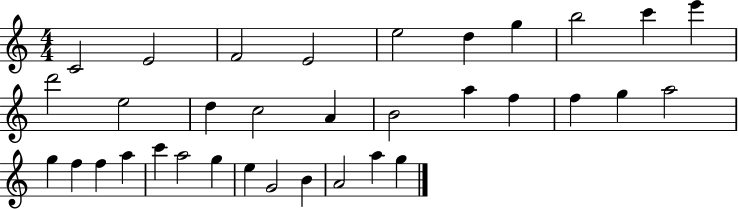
C4/h E4/h F4/h E4/h E5/h D5/q G5/q B5/h C6/q E6/q D6/h E5/h D5/q C5/h A4/q B4/h A5/q F5/q F5/q G5/q A5/h G5/q F5/q F5/q A5/q C6/q A5/h G5/q E5/q G4/h B4/q A4/h A5/q G5/q